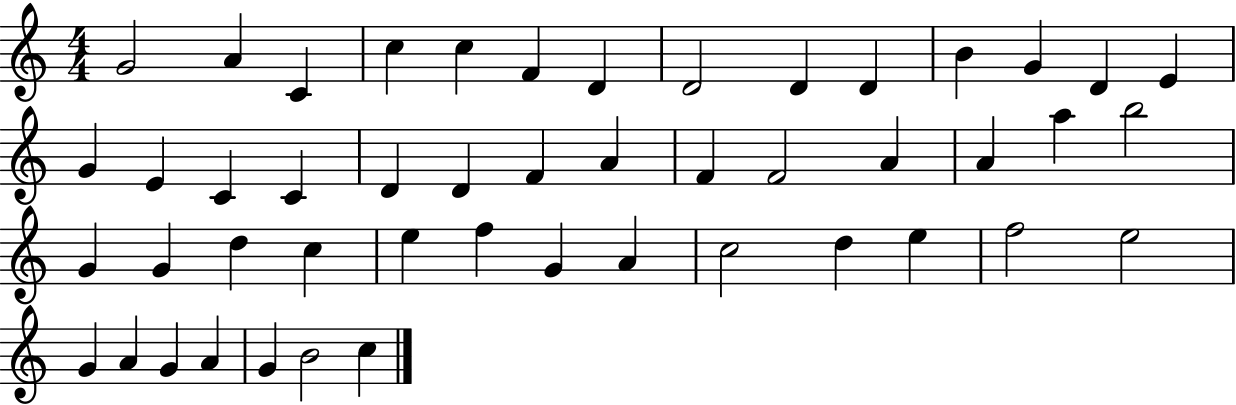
X:1
T:
M:4/4
L:1/8
K:C
G4 A2 C2 | c2 c2 F2 D2 | D4 D2 D2 | B2 G2 D2 E2 |
G2 E2 C2 C2 | D2 D2 F2 A2 | F2 F4 A2 | A2 a2 b4 |
G2 G2 d2 c2 | e2 f2 G2 A2 | c4 d2 e2 | f4 e4 |
G2 A2 G2 A2 | G2 B4 c2 |]